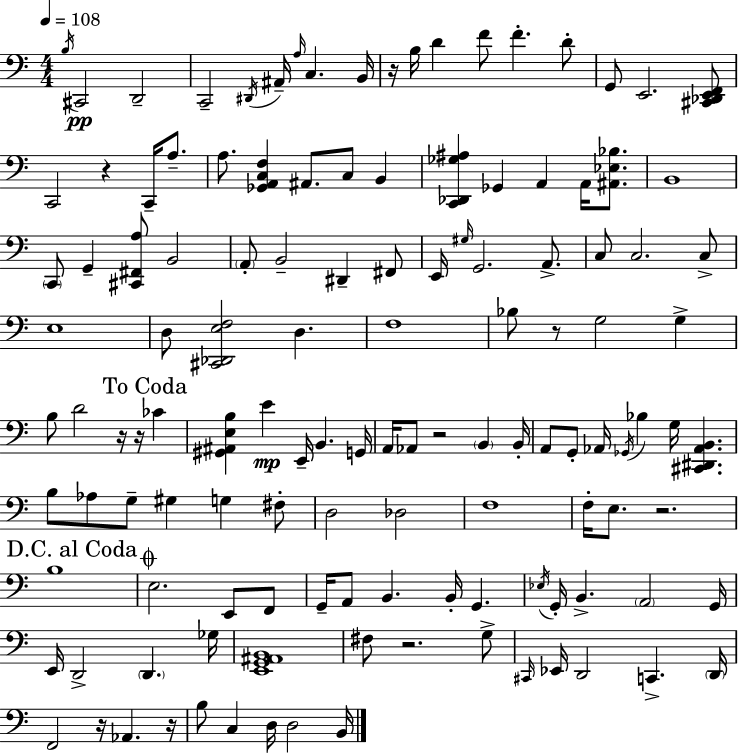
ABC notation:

X:1
T:
M:4/4
L:1/8
Q:1/4=108
K:Am clef=bass
{/B,/2} !pp!^C,,4 !tenuto!D,,4 | !tenuto!C,,4 {/^D,,/2} !tenuto!^A,,/2 {=A,/2} C,3 B,,/2 | z/2 B,/2 D2 F .F3 .D | G,, E,,6 [^C,,_D,,E,,F,,] |
C,,4 z2 !tenuto!C,,/2 !tenuto!A,3/2 | A,3/2 [_G,,A,,C,F,]2 ^A,,3/2 C, B,,2 | [C,,_D,,_G,^A,]2 _G,,2 =A,,2 =A,,/2 [^A,,_E,_B,]3/2 | B,,8 |
C,, !tenuto!G,,2 [^C,,^F,,A,] B,,4 | .A,, !tenuto!B,,4 !tenuto!^D,,2 ^F,, | E,,/2 {^G,/2} =G,,6 !accent!A,,3/2 | C, C,6 !accent!C, |
E,8 | D, [^C,,_D,,E,F,]4 =D,3 | F,8 | _B, z G,4 !accent!G,2 |
B, D4 z/2 z/2 _C2 "^To Coda"| [^G,,^A,,E,B,]2 !mp!E2 !tenuto!E,,/2 B,,3 =G,,/2 | A,,/2 _A,, z4 B,,2 .B,,/2 | A,, .G,, _A,,/2 {/_G,,/2} _B,2 =G,/2 [^C,,^D,,_A,,=B,,]3 |
B, _A, !tenuto!G, ^G,2 =G,2 .^F, | D,4 _D,4 | F,8 | .F,/2 E,3/2 z6 |
B,8 "^D.C. al Coda"| !coda!E,6 E,, F,, | !tenuto!G,,/2 A,, B,,3 .B,,/2 G,,3 | {/_E,/2} .G,,/2 !accent!B,,3 A,,4 G,,/2 |
E,,/2 !accent!D,,4 D,,3 _G,/2 | [E,,G,,^A,,B,,]8 | ^F, z6 !accent!G, | {^C,,/2} _E,,/2 D,,4 !accent!=C,,3 D,,/2 |
F,,4 z/2 _A,,3 z/2 | B, C,2 D,/2 D,4 B,,/2 |]